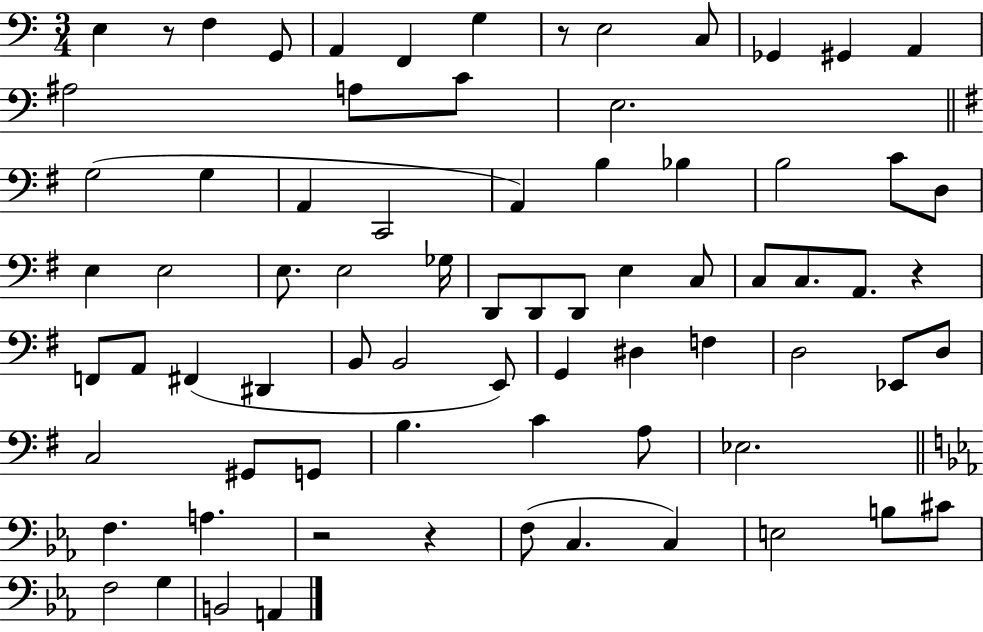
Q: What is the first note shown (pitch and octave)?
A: E3